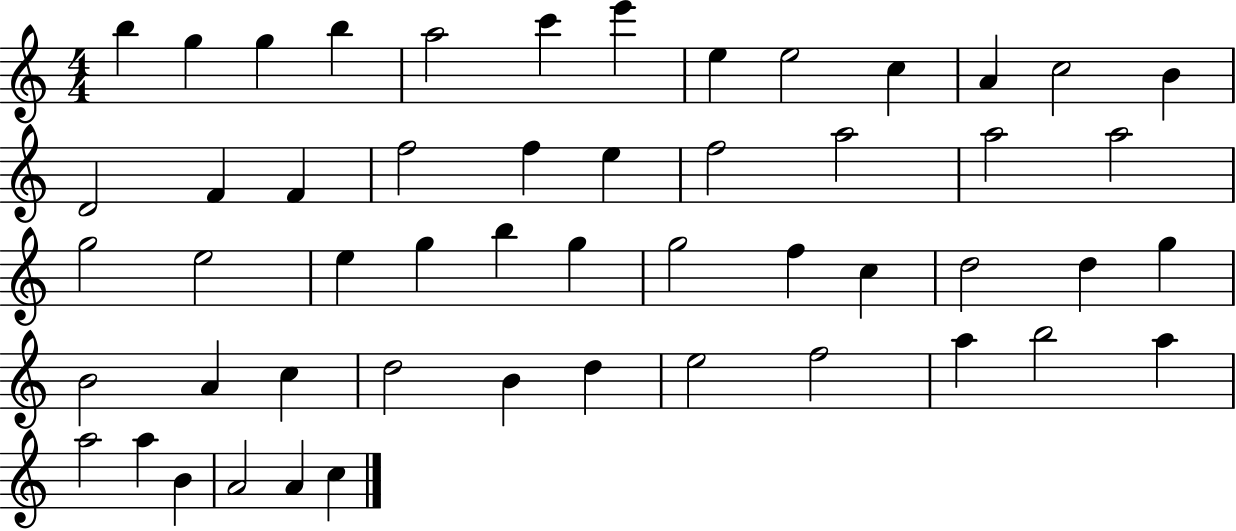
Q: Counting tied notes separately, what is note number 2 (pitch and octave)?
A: G5